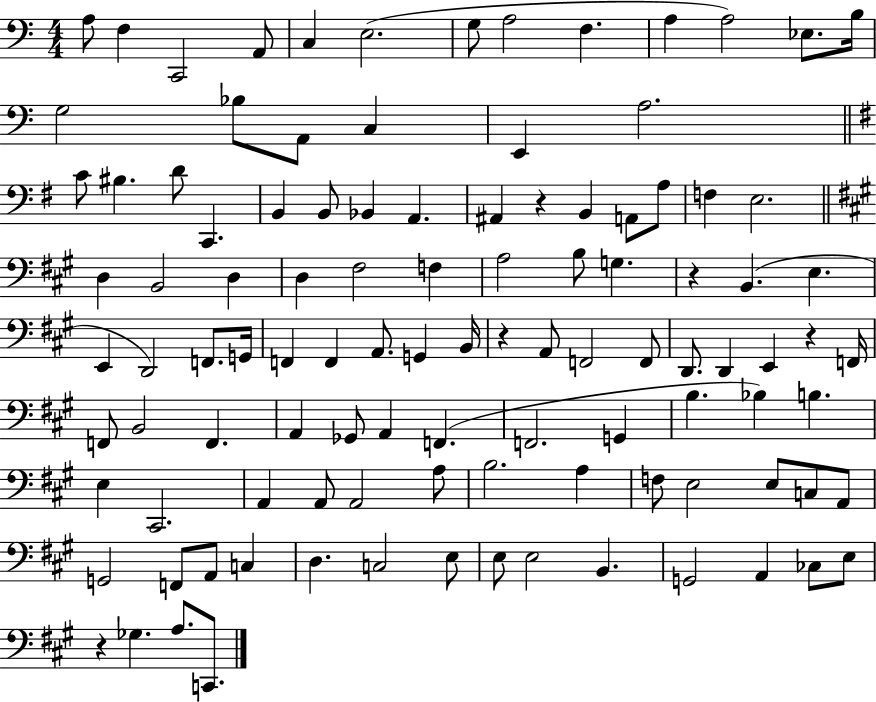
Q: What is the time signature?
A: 4/4